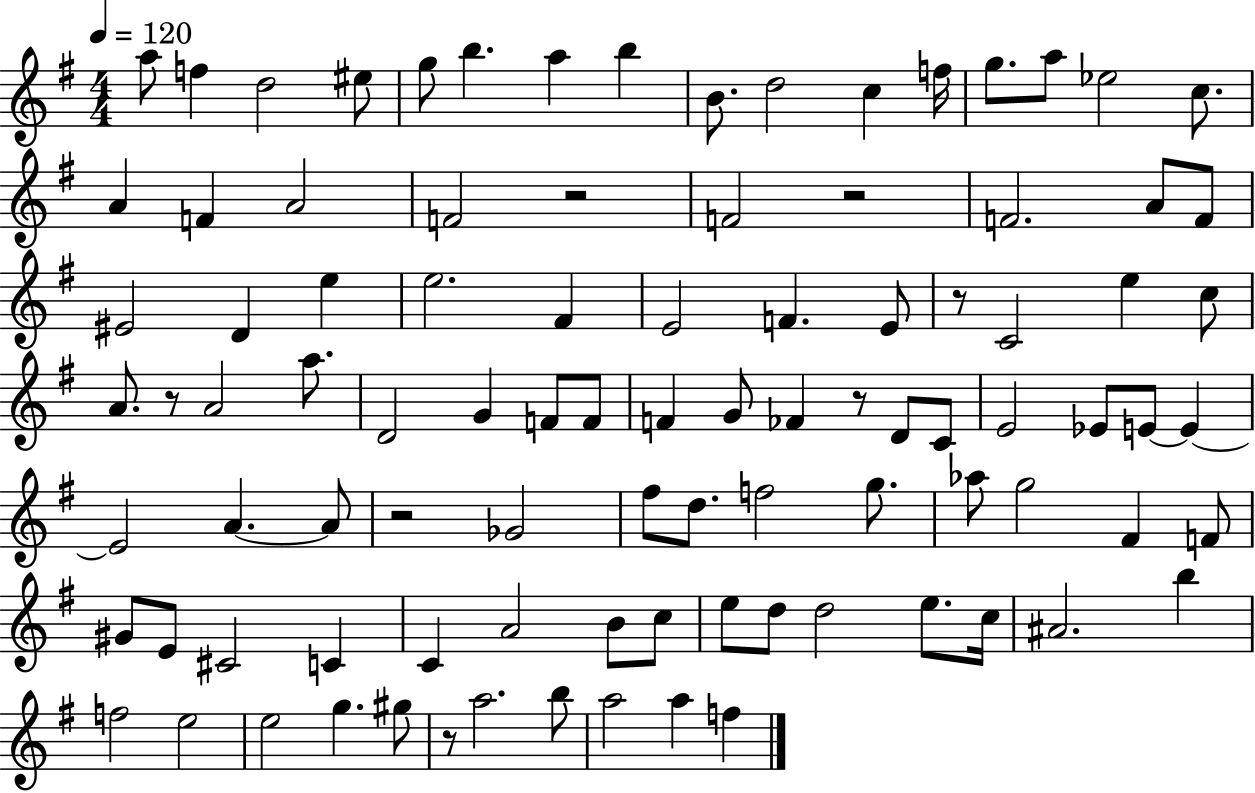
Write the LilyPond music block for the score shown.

{
  \clef treble
  \numericTimeSignature
  \time 4/4
  \key g \major
  \tempo 4 = 120
  a''8 f''4 d''2 eis''8 | g''8 b''4. a''4 b''4 | b'8. d''2 c''4 f''16 | g''8. a''8 ees''2 c''8. | \break a'4 f'4 a'2 | f'2 r2 | f'2 r2 | f'2. a'8 f'8 | \break eis'2 d'4 e''4 | e''2. fis'4 | e'2 f'4. e'8 | r8 c'2 e''4 c''8 | \break a'8. r8 a'2 a''8. | d'2 g'4 f'8 f'8 | f'4 g'8 fes'4 r8 d'8 c'8 | e'2 ees'8 e'8~ e'4~ | \break e'2 a'4.~ a'8 | r2 ges'2 | fis''8 d''8. f''2 g''8. | aes''8 g''2 fis'4 f'8 | \break gis'8 e'8 cis'2 c'4 | c'4 a'2 b'8 c''8 | e''8 d''8 d''2 e''8. c''16 | ais'2. b''4 | \break f''2 e''2 | e''2 g''4. gis''8 | r8 a''2. b''8 | a''2 a''4 f''4 | \break \bar "|."
}